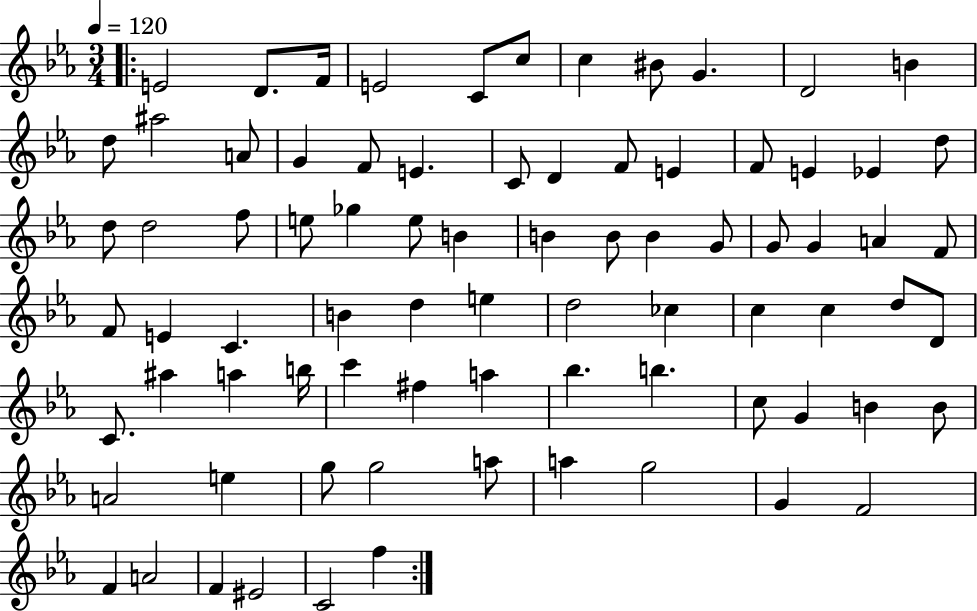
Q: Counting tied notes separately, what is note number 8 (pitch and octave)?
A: B#4